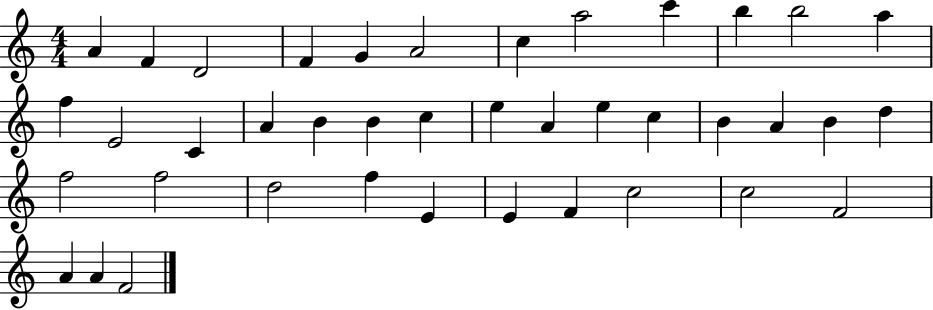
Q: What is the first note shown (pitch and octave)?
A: A4